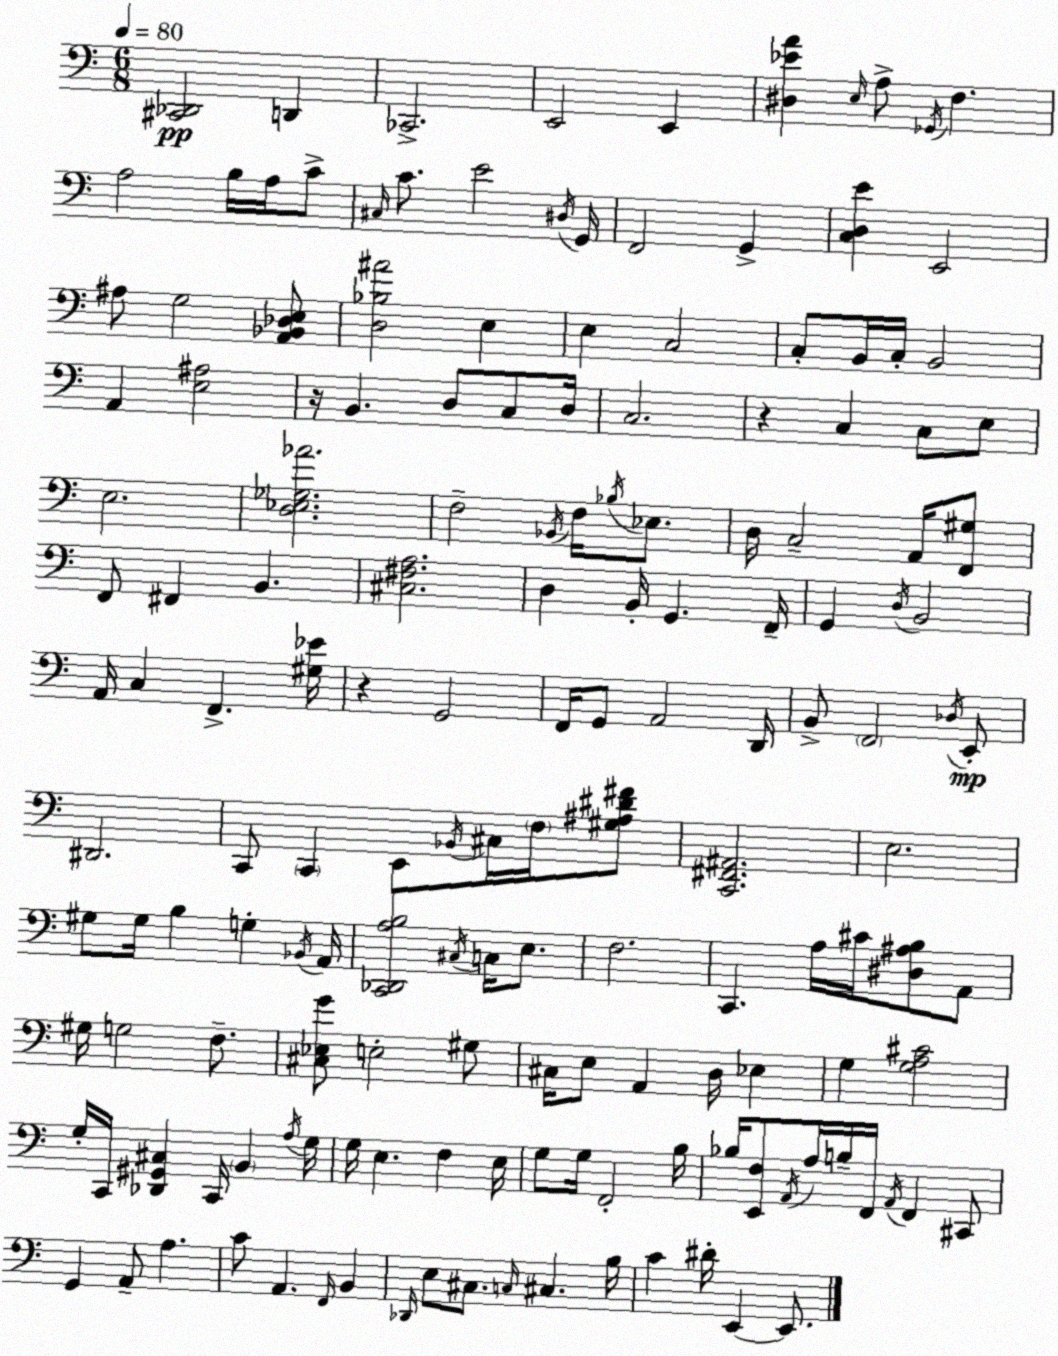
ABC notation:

X:1
T:
M:6/8
L:1/8
Q:1/4=80
K:Am clef=bass
!pp![^C,,_D,,]4 =D,,2 | !accent!_C,,6 | E,,4 E,,2 | [^D,_EA]2 {=E,/2} !accent!A, {/_G,,/2} F,3 |
A,4 B,/2 A,/2 !accent!C | {^C,/2} =C3/2 E4 {/^D,/2} G,,/2 | F,,4 !accent!G,,2 | [C,D,E]2 E,,4 |
^A, G,4 [=A,,_B,,_D,E,] | [D,_B,^A]4 E,2 | E,2 C,4 | .C, B,,/2 .C,/2 B,,4 |
A,,2 [E,^A,]4 | z/2 B,,3 D, C, D,/2 | C,6 | z2 C,2 C, E, |
E,6 | [D,_E,_G,_A]6 | !tenuto!F,4 {/_B,,/2} F,/2 {/_B,/2} _E,3/2 | D,/2 !tenuto!C,4 A,,/2 [F,,^G,] |
F,, ^F,,2 B,,3 | [^C,^F,A,]6 | D,2 .B,,/2 G,,3 !tenuto!F,,/2 | G,,2 {/D,/2} B,,4 |
A,,/2 C,2 !accent!F,,3 [^G,_E]/2 | z2 G,,4 | F,,/2 G,, A,,4 D,,/2 | !accent!B,, F,,4 {/_D,/2} !mp!.E,, |
^D,,6 | C,, C,,2 E,, {/_B,,/2} ^C,/2 F,/2 [^G,^A,^D^F] | [C,,^F,,^A,,]6 | E,6 |
^G, ^G,/2 B,2 .=G,2 {/_B,,/2} A,,/2 | [C,,_D,,A,B,]4 {/^C,/2} =C,/2 E,3/2 | F,6 | C,,3 A,/2 ^C/2 [^D,^A,B,] =A,, |
^G,/2 =G,4 !tenuto!F,3/2 | [^C,_E,G] .=E,4 ^G, | ^C,/2 E, A,,2 D,/2 _E,2 | G,2 [G,A,^C]4 |
.G,/2 C,,/2 [_D,,^G,,^C,]2 =C,,/2 B,,2 {/A,/2} =G,/2 | G,/2 E,3 F,2 E,/2 | G, G,/2 .F,,4 B,/2 | _B,/2 [E,,F,] {/A,,/2} A,/2 !tenuto!=B,/2 F,,/2 {/A,,/2} F,,2 ^C,, |
G,,2 !tenuto!A,, A,3 | C A,,3 {F,,/2} B,,2 | {_D,,/2} E, ^C,3/2 {=C,/2} ^C,3 B,/2 | C2 .^D/2 E,,2- E,,3/2 |]